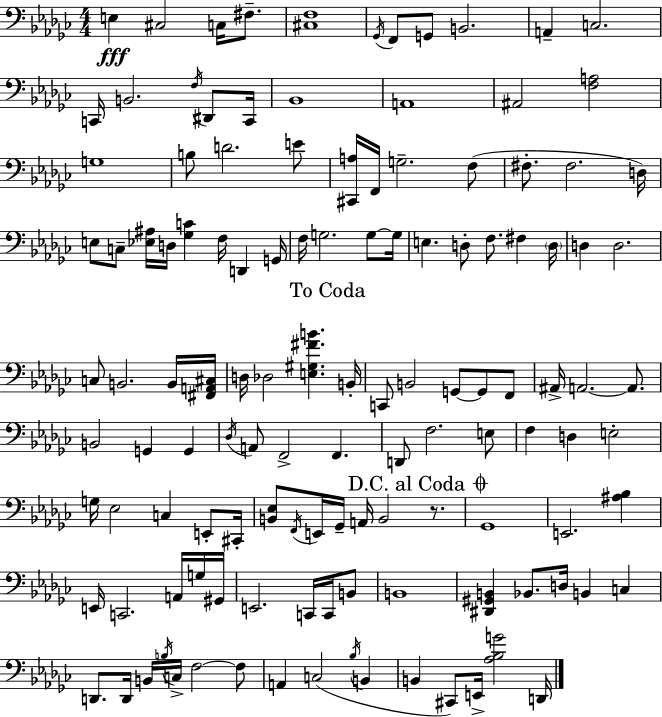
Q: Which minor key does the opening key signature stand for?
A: Eb minor